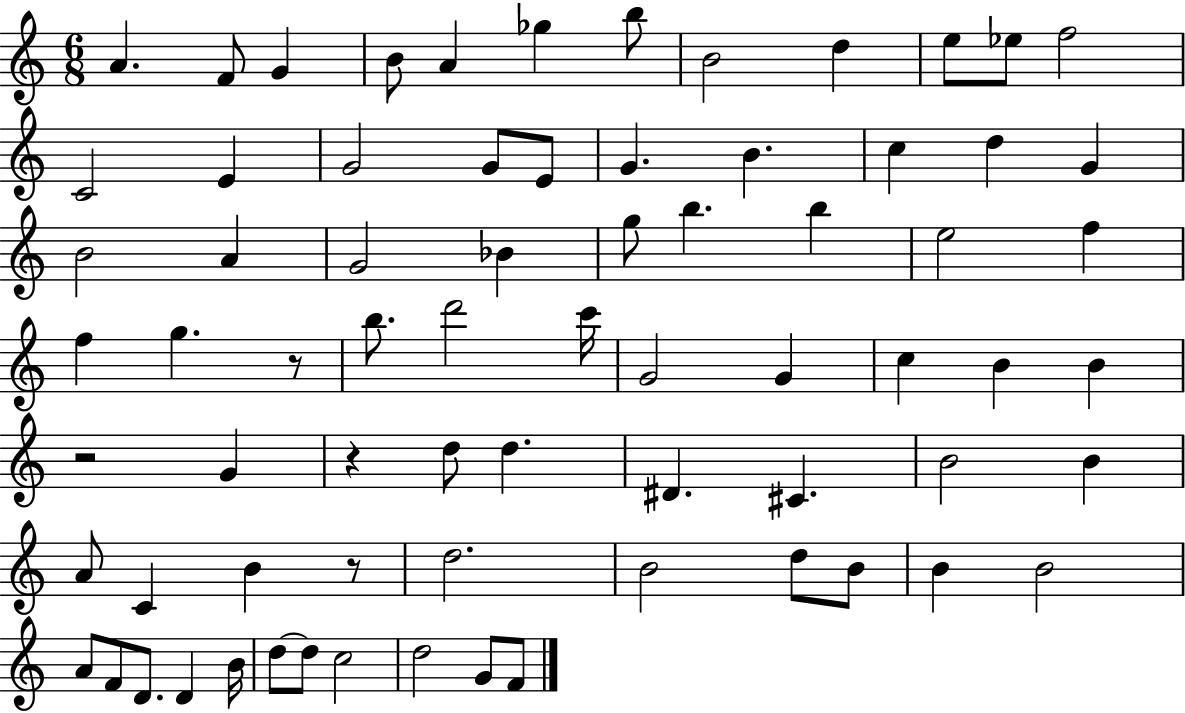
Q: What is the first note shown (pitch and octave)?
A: A4